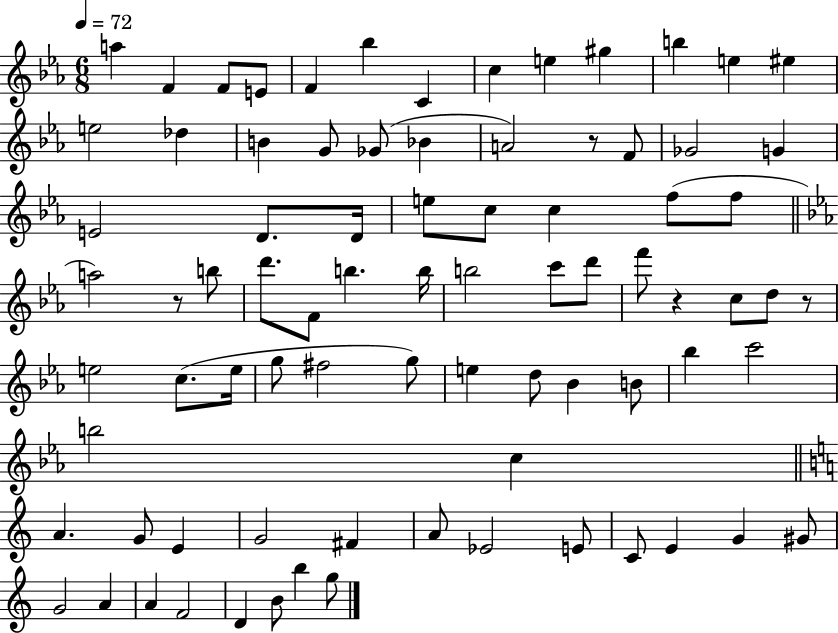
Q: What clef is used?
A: treble